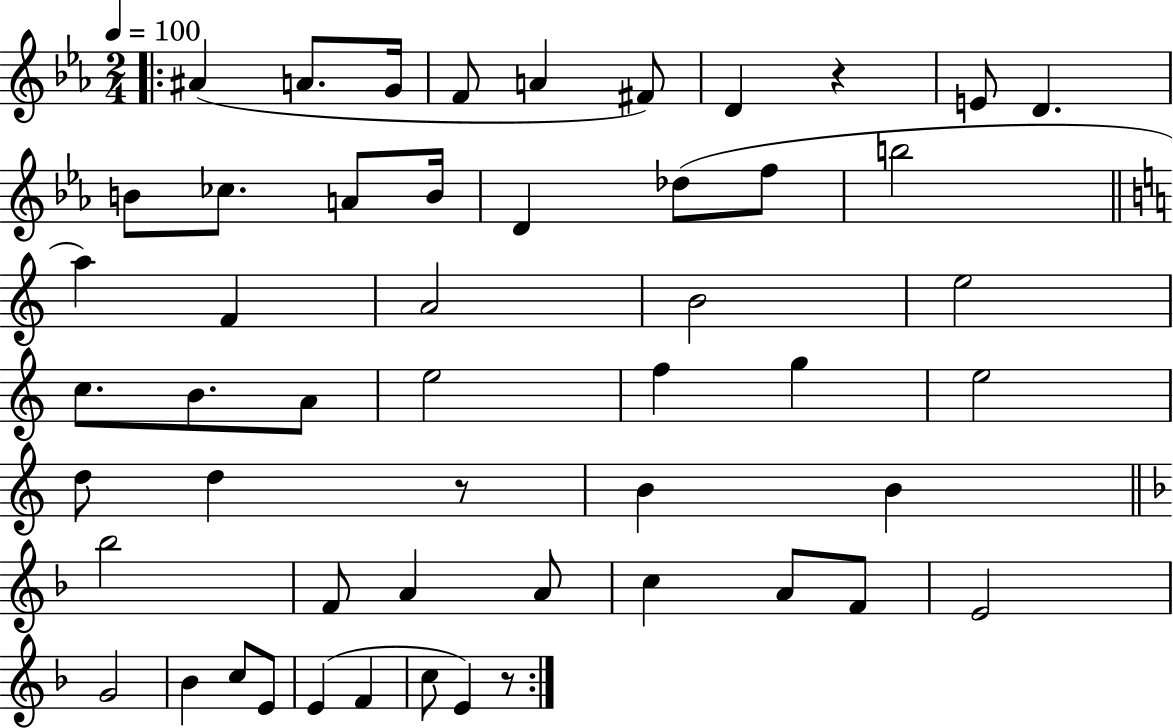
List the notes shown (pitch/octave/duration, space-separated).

A#4/q A4/e. G4/s F4/e A4/q F#4/e D4/q R/q E4/e D4/q. B4/e Cb5/e. A4/e B4/s D4/q Db5/e F5/e B5/h A5/q F4/q A4/h B4/h E5/h C5/e. B4/e. A4/e E5/h F5/q G5/q E5/h D5/e D5/q R/e B4/q B4/q Bb5/h F4/e A4/q A4/e C5/q A4/e F4/e E4/h G4/h Bb4/q C5/e E4/e E4/q F4/q C5/e E4/q R/e